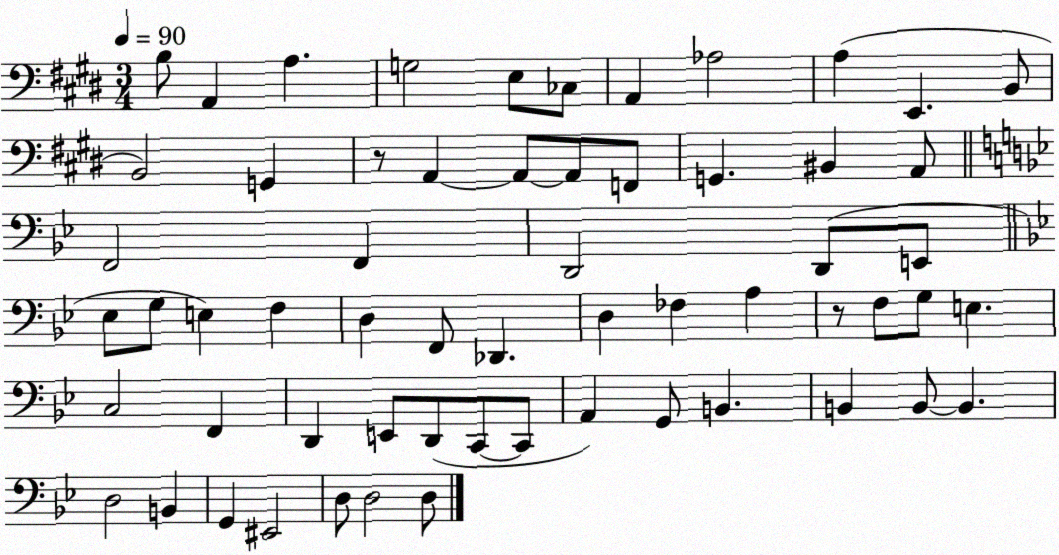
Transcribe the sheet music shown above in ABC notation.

X:1
T:
M:3/4
L:1/8
Q:1/4=90
K:E clef=bass
B, A,,2 A,3 | =G,4 E, _C, | A,,2 _A,4 | (A,2 E,,3 B,, |
B,,4) =G,,2 | z A,,2- A,,- A,, =F,, | =G,,3 ^B,,2 A,, ||
K:Bb clef=bass
F,,4 F,,2 | D,,4 (D,, =E,, ||
K:Bb clef=bass
E, G, =E,2) F,2 | D,2 F,, _D,,3 | D,2 _F,2 A,2 | z F, G, =E,3 |
C,4 F,,2 | D,,2 =E,, (D,, C,,- C,, | A,,2) G,, =B,,3 | =B,,2 =B,,- =B,,3 |
D,4 =B,,2 | G,,2 ^E,,4 | D, D,4 D, |]